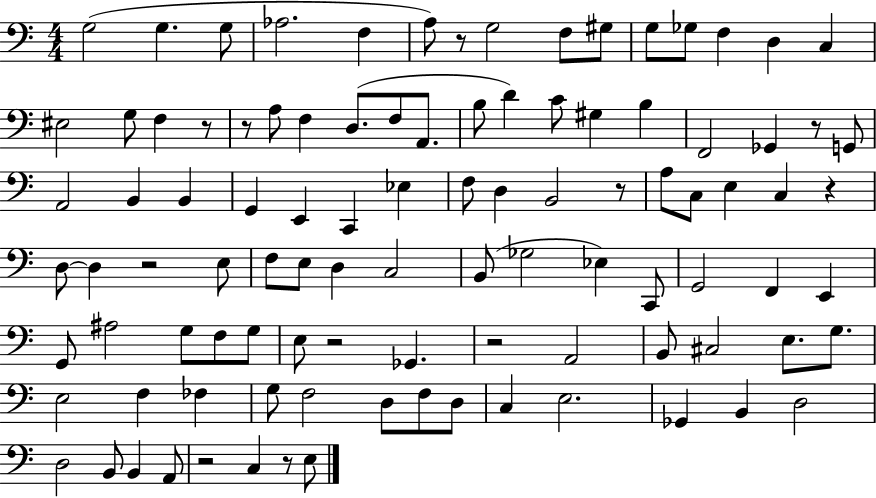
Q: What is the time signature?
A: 4/4